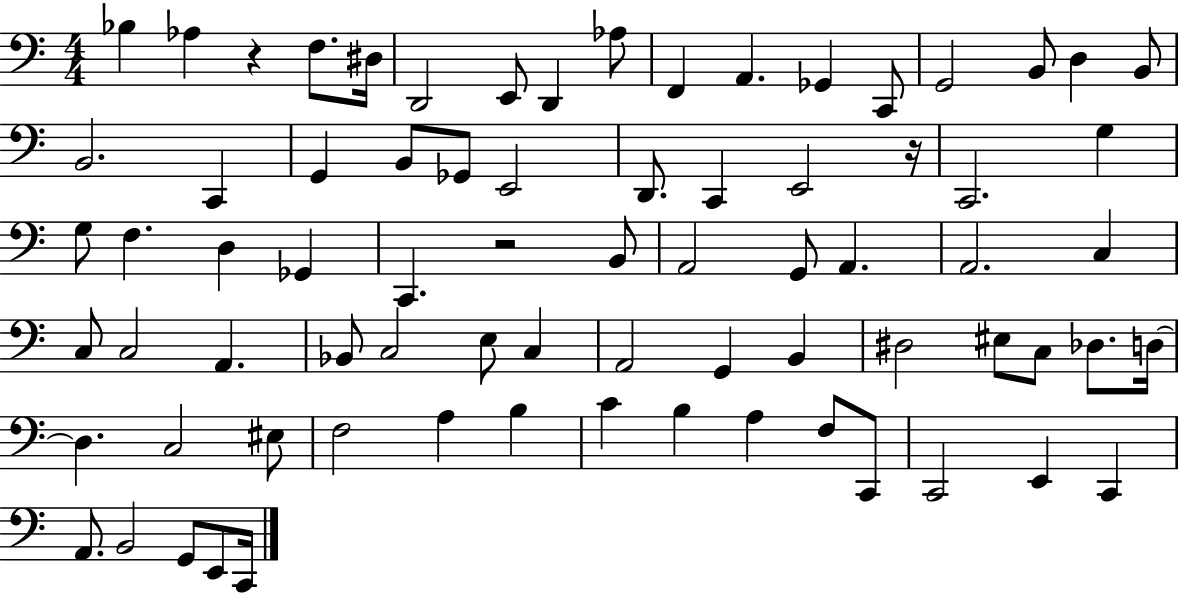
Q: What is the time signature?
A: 4/4